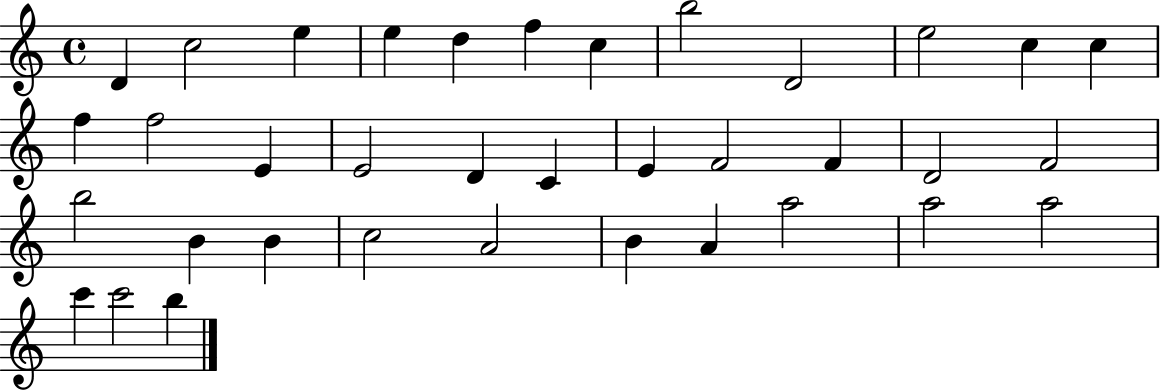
D4/q C5/h E5/q E5/q D5/q F5/q C5/q B5/h D4/h E5/h C5/q C5/q F5/q F5/h E4/q E4/h D4/q C4/q E4/q F4/h F4/q D4/h F4/h B5/h B4/q B4/q C5/h A4/h B4/q A4/q A5/h A5/h A5/h C6/q C6/h B5/q